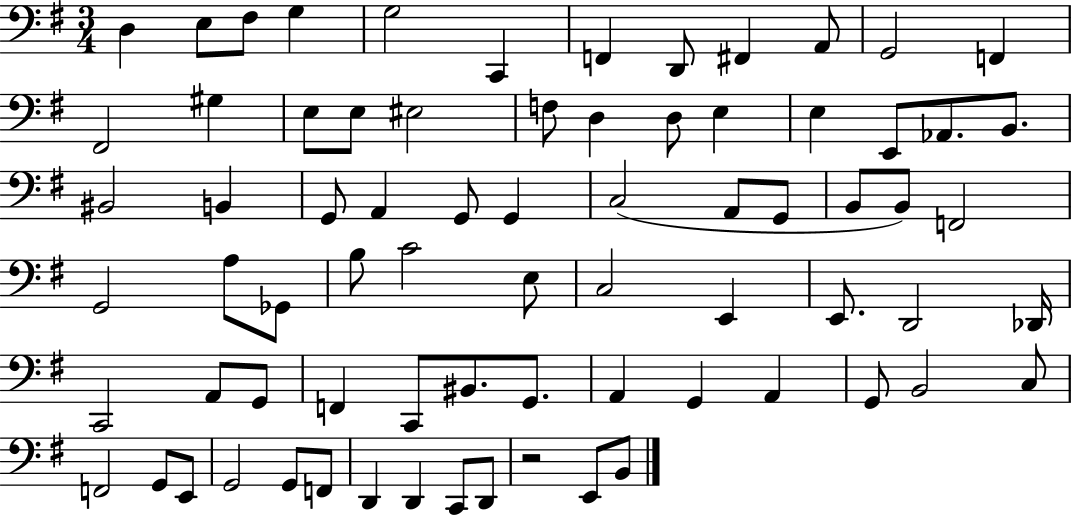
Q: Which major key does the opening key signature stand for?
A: G major